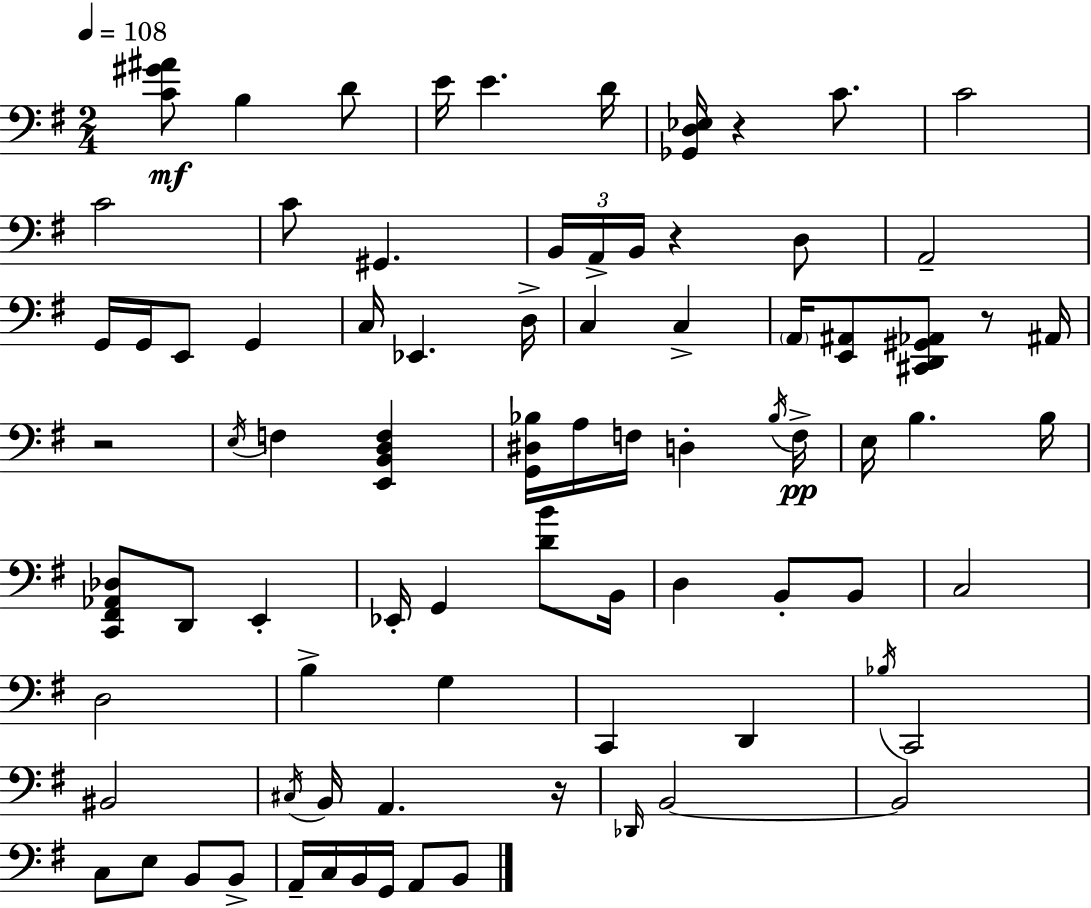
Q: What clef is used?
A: bass